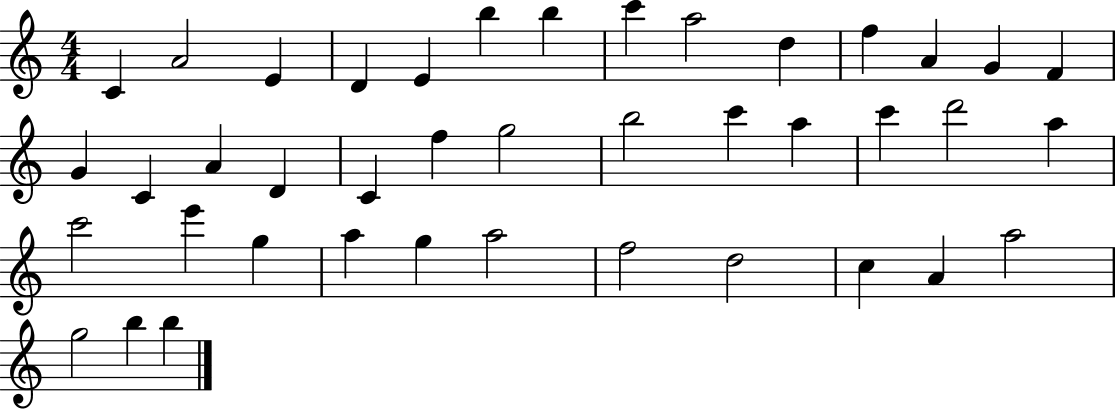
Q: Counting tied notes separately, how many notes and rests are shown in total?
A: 41